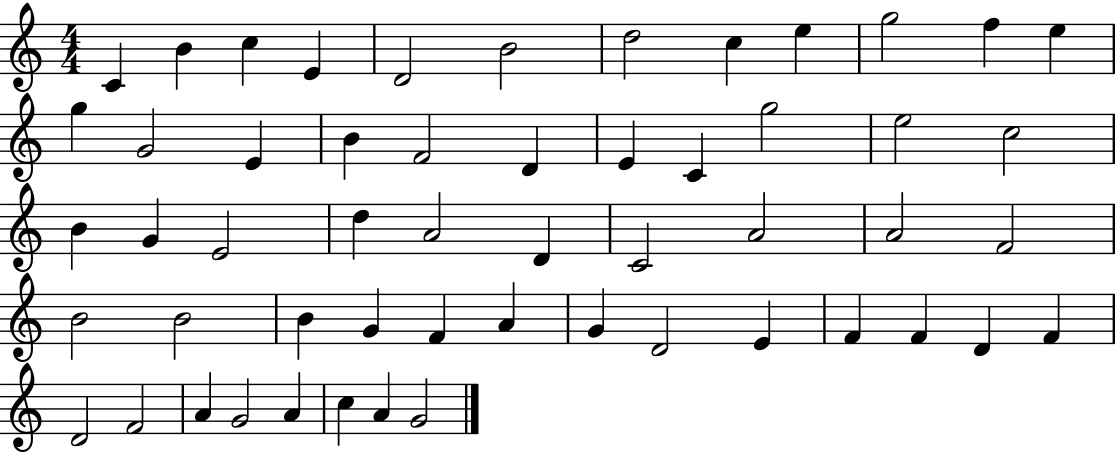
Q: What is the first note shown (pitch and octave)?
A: C4